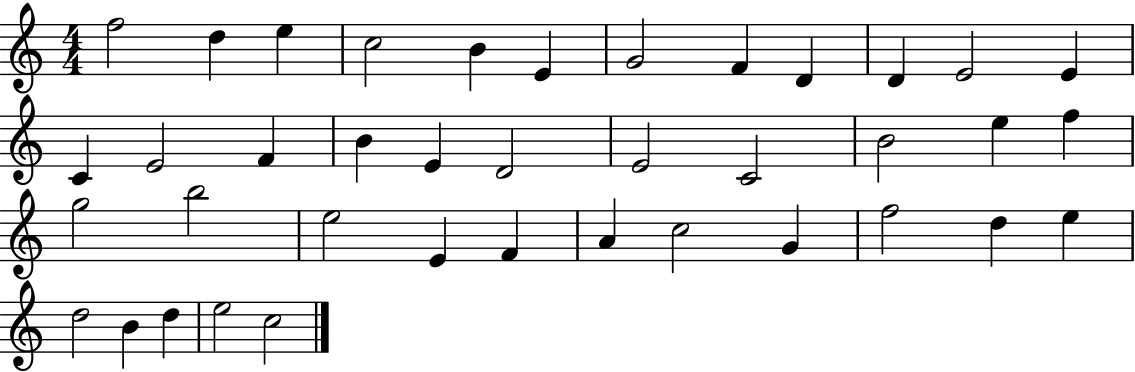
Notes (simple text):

F5/h D5/q E5/q C5/h B4/q E4/q G4/h F4/q D4/q D4/q E4/h E4/q C4/q E4/h F4/q B4/q E4/q D4/h E4/h C4/h B4/h E5/q F5/q G5/h B5/h E5/h E4/q F4/q A4/q C5/h G4/q F5/h D5/q E5/q D5/h B4/q D5/q E5/h C5/h